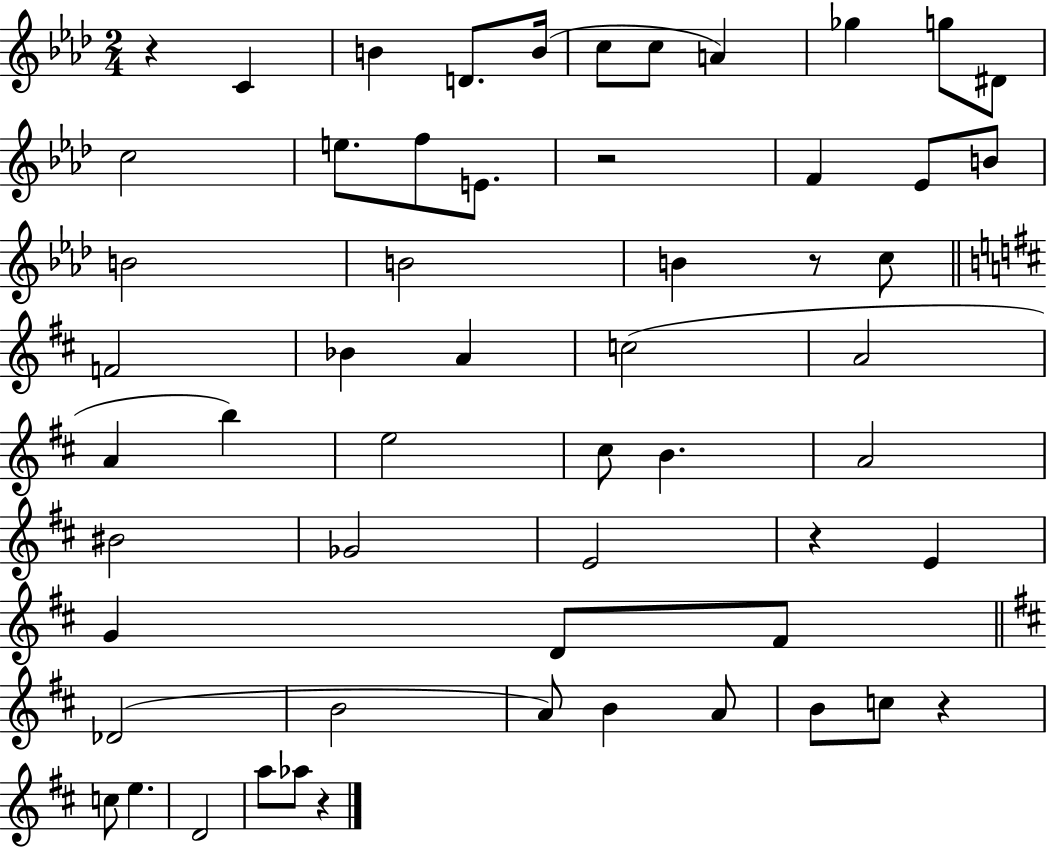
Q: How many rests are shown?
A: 6